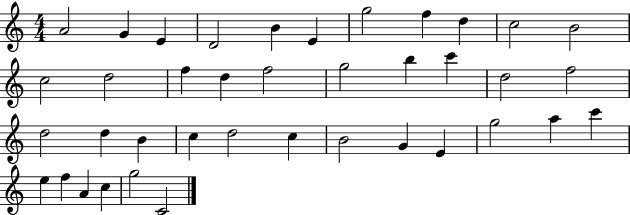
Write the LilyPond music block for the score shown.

{
  \clef treble
  \numericTimeSignature
  \time 4/4
  \key c \major
  a'2 g'4 e'4 | d'2 b'4 e'4 | g''2 f''4 d''4 | c''2 b'2 | \break c''2 d''2 | f''4 d''4 f''2 | g''2 b''4 c'''4 | d''2 f''2 | \break d''2 d''4 b'4 | c''4 d''2 c''4 | b'2 g'4 e'4 | g''2 a''4 c'''4 | \break e''4 f''4 a'4 c''4 | g''2 c'2 | \bar "|."
}